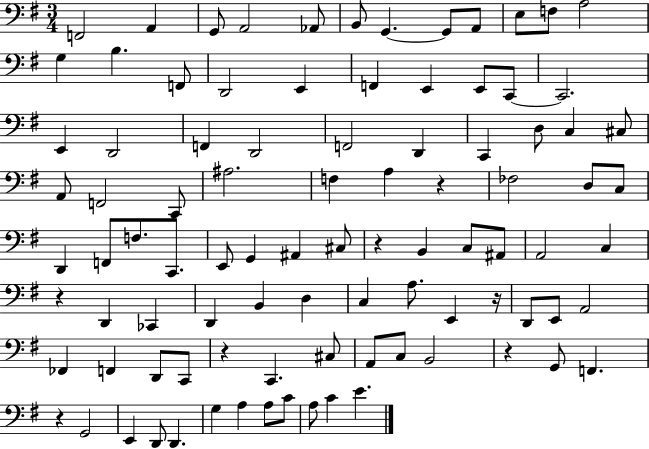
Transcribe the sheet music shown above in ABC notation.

X:1
T:
M:3/4
L:1/8
K:G clef=bass
=F,,4 A,,2 | G,, A,,4 _A,, | B,, G,,3- G,, A,, | E, =F, A,4 |
G,2 B,3 =F,, | D,,4 E,,2 | =F,,2 E,,2 E,, C,,- | C,,6 |
E,,2 D,,4 | =F,,2 D,,4 | =F,,4 D,,2 | C,,2 D, C,2 ^C, |
A,, =F,,4 C,, | ^A,6 | =F,2 A,2 z2 | _F,4 D, C, |
D,,2 =F,, =F,3/2 C,,3/2 | E,, G,,2 ^A,,2 ^C, | z2 B,,2 C, ^A,, | A,,4 C,2 |
z2 D,,2 _C,,2 | D,,2 B,,2 D,2 | C,2 A,3/2 E,,2 z/2 | D,, E,, A,,4 |
_F,,2 =F,,2 D,, C,, | z2 C,,3 ^C, | A,, C, B,,4 | z2 G,, =F,,3 |
z2 G,,4 | E,,2 D,, D,,3 | G,2 A,2 A, C | A, C2 E3 |]